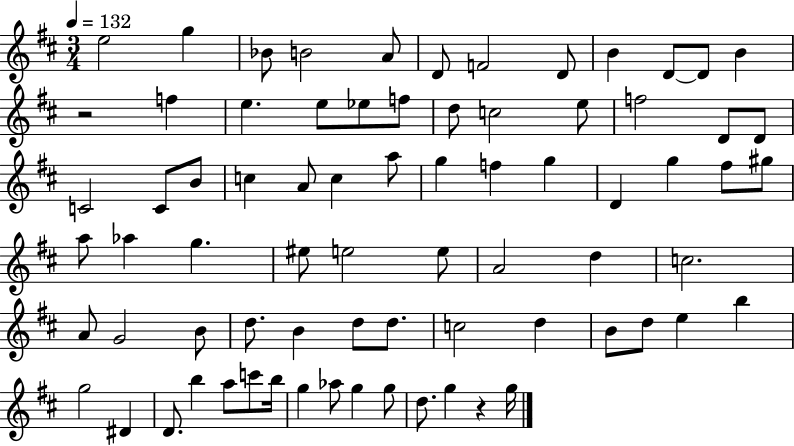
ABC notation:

X:1
T:
M:3/4
L:1/8
Q:1/4=132
K:D
e4 g2 | _B =B4 A | D =F4 D | B2 D- D B2 |
z4 =f2 | e3 e _e =f | d =c4 e | =f4 D D |
=C4 =C B | =c2 A =c2 a | g2 =f2 g2 | D2 g2 f ^g |
a _a2 g3 | ^e =e4 =e | A4 d2 | =c6 |
A G4 B | d3/2 B2 d d3/2 | =c4 d2 | B d e2 b2 |
g4 ^D2 | D3/2 b2 a =c' b/2 | g2 _a g2 g | d3/2 g2 z2 g/2 |]